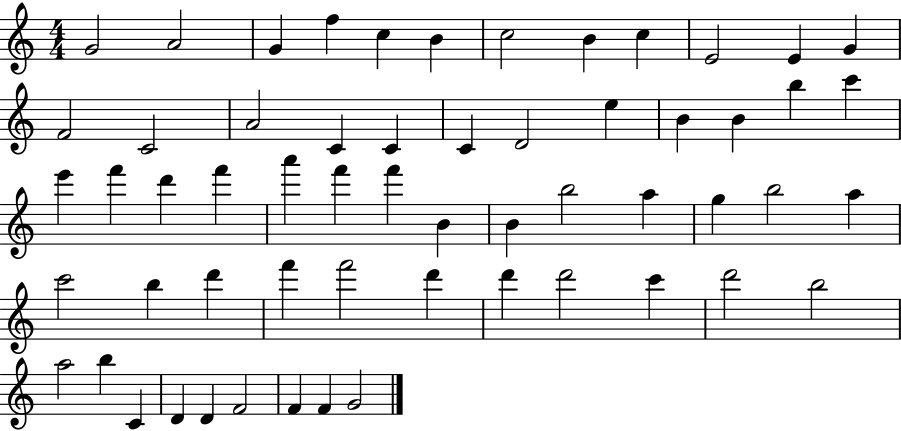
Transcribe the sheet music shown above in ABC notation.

X:1
T:
M:4/4
L:1/8
K:C
G4 A4 | G2 f2 c2 B2 | c4 B2 c2 | E4 E2 G2 |
F4 C4 | A4 C2 C2 | C2 D4 e2 | B2 B2 b2 c'2 |
e'2 f'2 d'2 f'2 | a'2 f'2 f'2 B2 | B2 b4 a2 | g2 b4 a2 |
c'4 b2 d'2 | f'2 f'4 d'2 | d'2 d'4 c'2 | d'4 b4 |
a4 b2 C2 | D2 D2 F4 | F2 F2 G4 |]